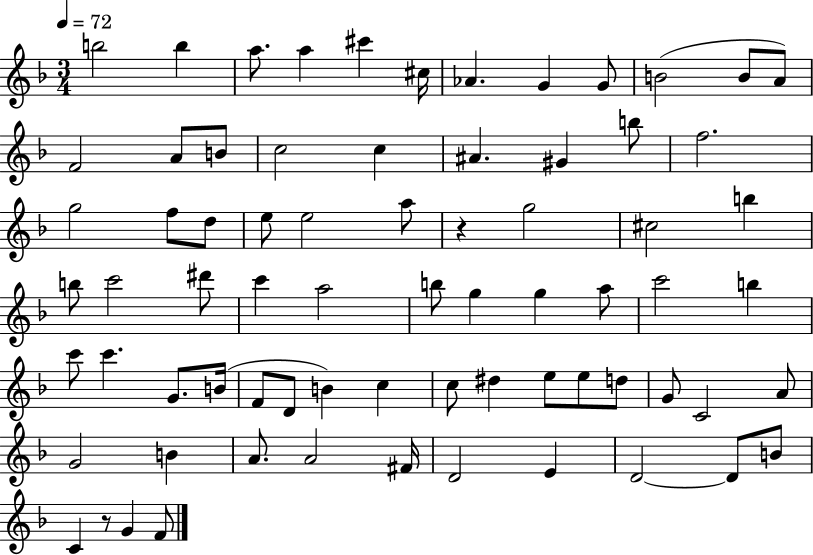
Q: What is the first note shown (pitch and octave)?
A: B5